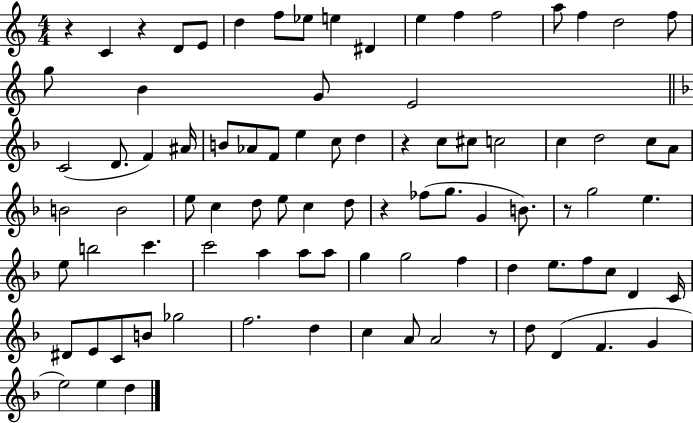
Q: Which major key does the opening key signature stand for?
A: C major